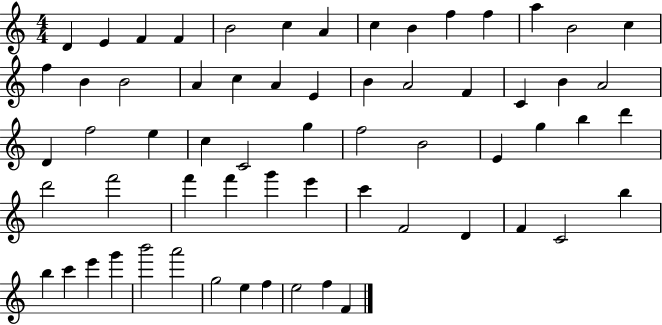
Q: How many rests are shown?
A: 0